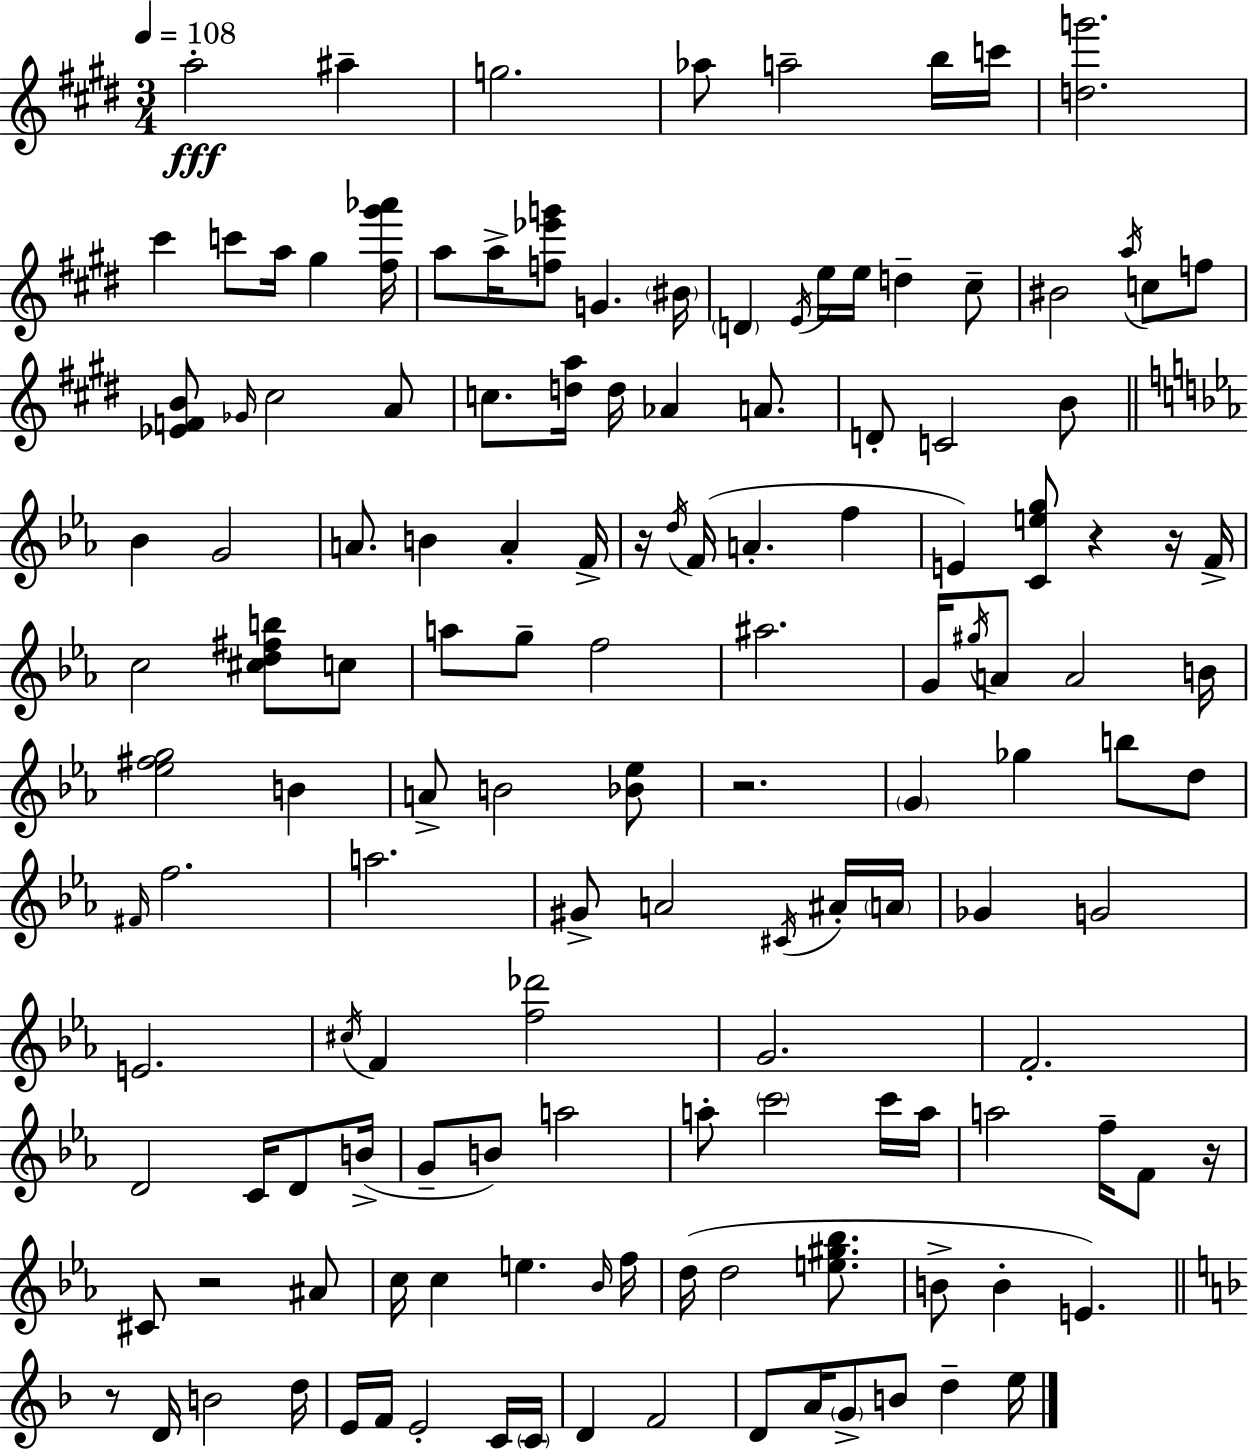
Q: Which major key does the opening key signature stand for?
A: E major